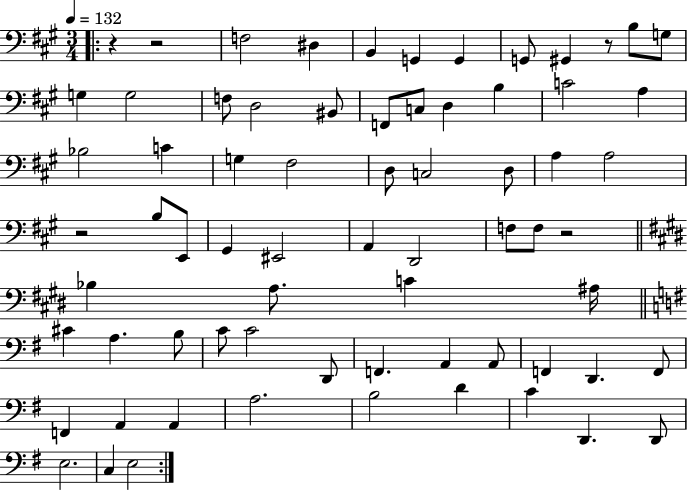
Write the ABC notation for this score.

X:1
T:
M:3/4
L:1/8
Q:1/4=132
K:A clef=bass
|: z2 z4 | =F,4 ^D,2 | B,,2 =G,,2 =G,,2 | =G,, ^G,,2 z B, =G, |
=G,2 =G,4 | =F, D,4 ^B,, | =F,, =C, D,2 B,2 | =C4 A,2 |
_B,4 =C2 | =G,2 F,4 | D, =C,4 D, | A,2 A,4 |
z4 B, E,, | G,,2 ^E,,4 | A,,2 D,,4 | =F, =F, z4 ||
K:E clef=bass
_B,2 A,3/2 =C2 ^A,/2 ||
K:Em clef=bass
^C2 A,3 B, | C C4 D,, | =F,,3 A,,2 A,, | =F,,2 D,,3 =F,, |
=F,,2 A,,2 A,,2 | A,6 | B,4 D2 | C2 D,,3 D,, |
E,6 | C,2 E,4 :|